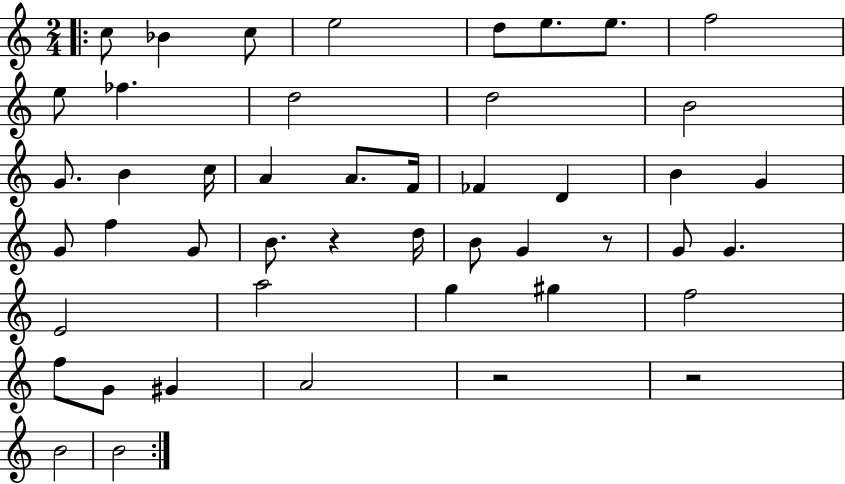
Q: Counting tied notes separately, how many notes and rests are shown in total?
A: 47